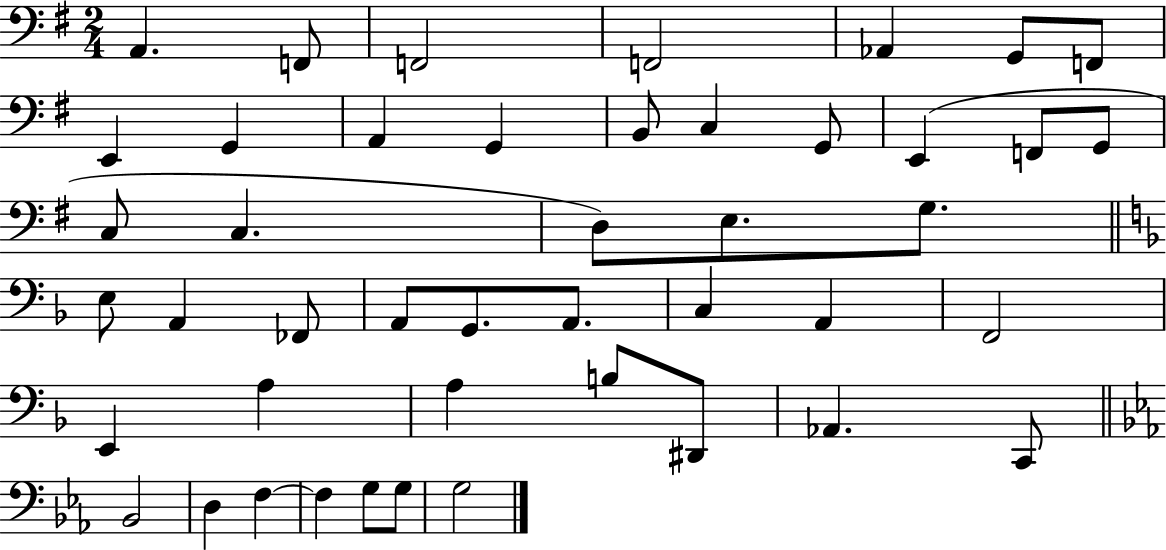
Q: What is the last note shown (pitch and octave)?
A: G3